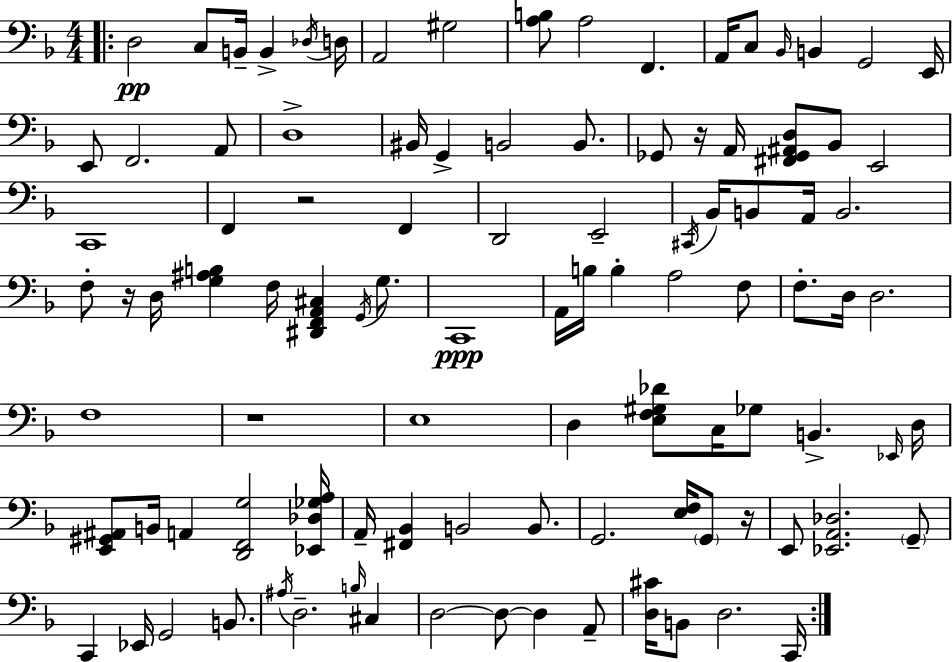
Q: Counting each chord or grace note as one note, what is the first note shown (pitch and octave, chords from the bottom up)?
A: D3